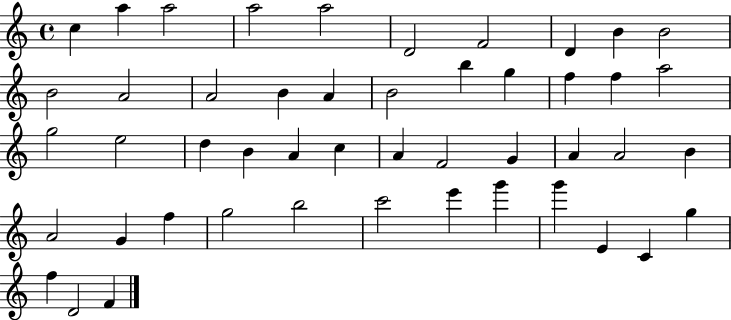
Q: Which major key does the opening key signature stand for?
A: C major